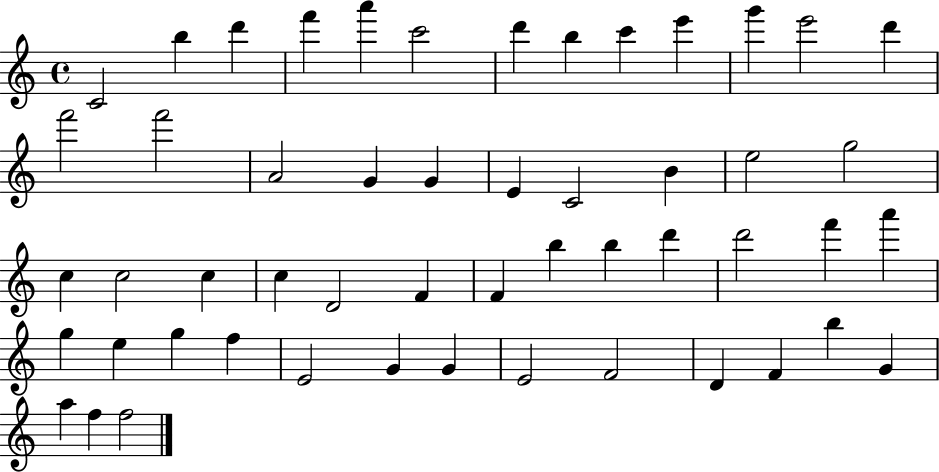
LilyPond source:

{
  \clef treble
  \time 4/4
  \defaultTimeSignature
  \key c \major
  c'2 b''4 d'''4 | f'''4 a'''4 c'''2 | d'''4 b''4 c'''4 e'''4 | g'''4 e'''2 d'''4 | \break f'''2 f'''2 | a'2 g'4 g'4 | e'4 c'2 b'4 | e''2 g''2 | \break c''4 c''2 c''4 | c''4 d'2 f'4 | f'4 b''4 b''4 d'''4 | d'''2 f'''4 a'''4 | \break g''4 e''4 g''4 f''4 | e'2 g'4 g'4 | e'2 f'2 | d'4 f'4 b''4 g'4 | \break a''4 f''4 f''2 | \bar "|."
}